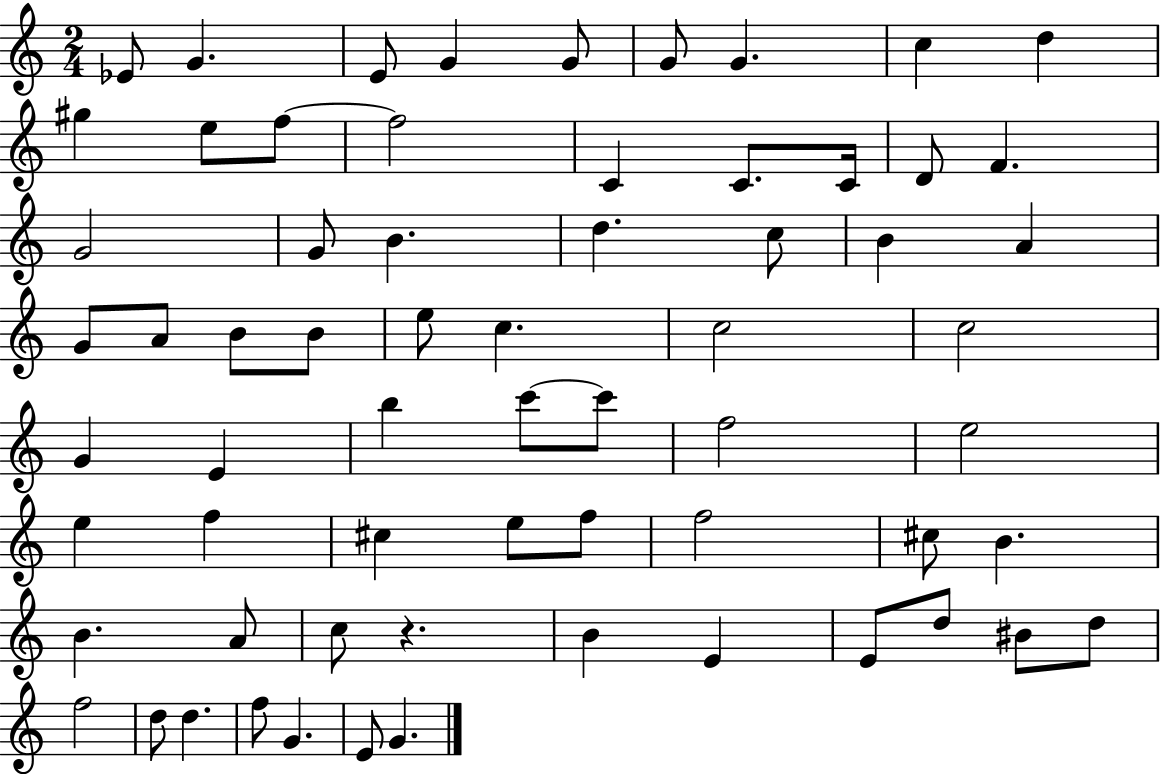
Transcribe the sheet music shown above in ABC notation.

X:1
T:
M:2/4
L:1/8
K:C
_E G3 | E G2 G | G G3 | c2 d2 |
^g2 e f- | f4 | C2 C3/2 C/2 | D F3 |
G4 | G B3 | d3 c | B2 A2 |
G A B B | e c3 | c4 | c4 |
G2 E2 | b2 c'- c' | f4 | e4 |
e2 f2 | ^c2 e f | f4 | ^c B3 |
B3 A | c z3 | B2 E2 | E d ^B d |
f4 | d d3 | f G3 | E G3 |]